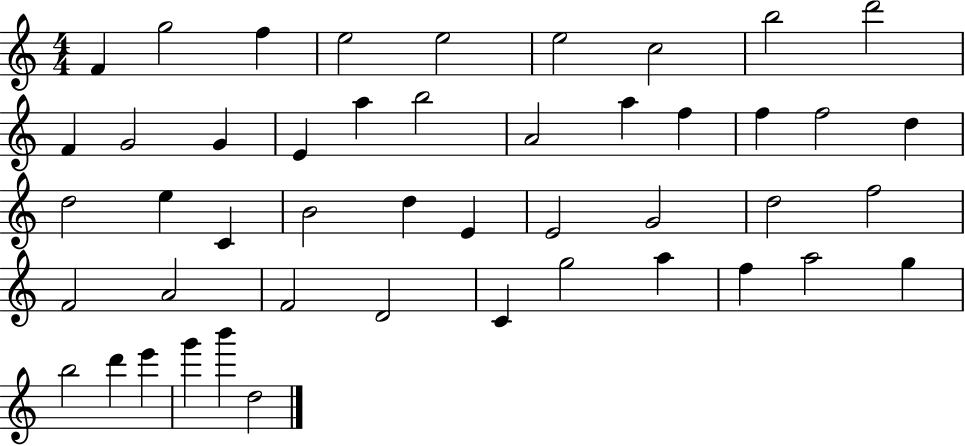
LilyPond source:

{
  \clef treble
  \numericTimeSignature
  \time 4/4
  \key c \major
  f'4 g''2 f''4 | e''2 e''2 | e''2 c''2 | b''2 d'''2 | \break f'4 g'2 g'4 | e'4 a''4 b''2 | a'2 a''4 f''4 | f''4 f''2 d''4 | \break d''2 e''4 c'4 | b'2 d''4 e'4 | e'2 g'2 | d''2 f''2 | \break f'2 a'2 | f'2 d'2 | c'4 g''2 a''4 | f''4 a''2 g''4 | \break b''2 d'''4 e'''4 | g'''4 b'''4 d''2 | \bar "|."
}